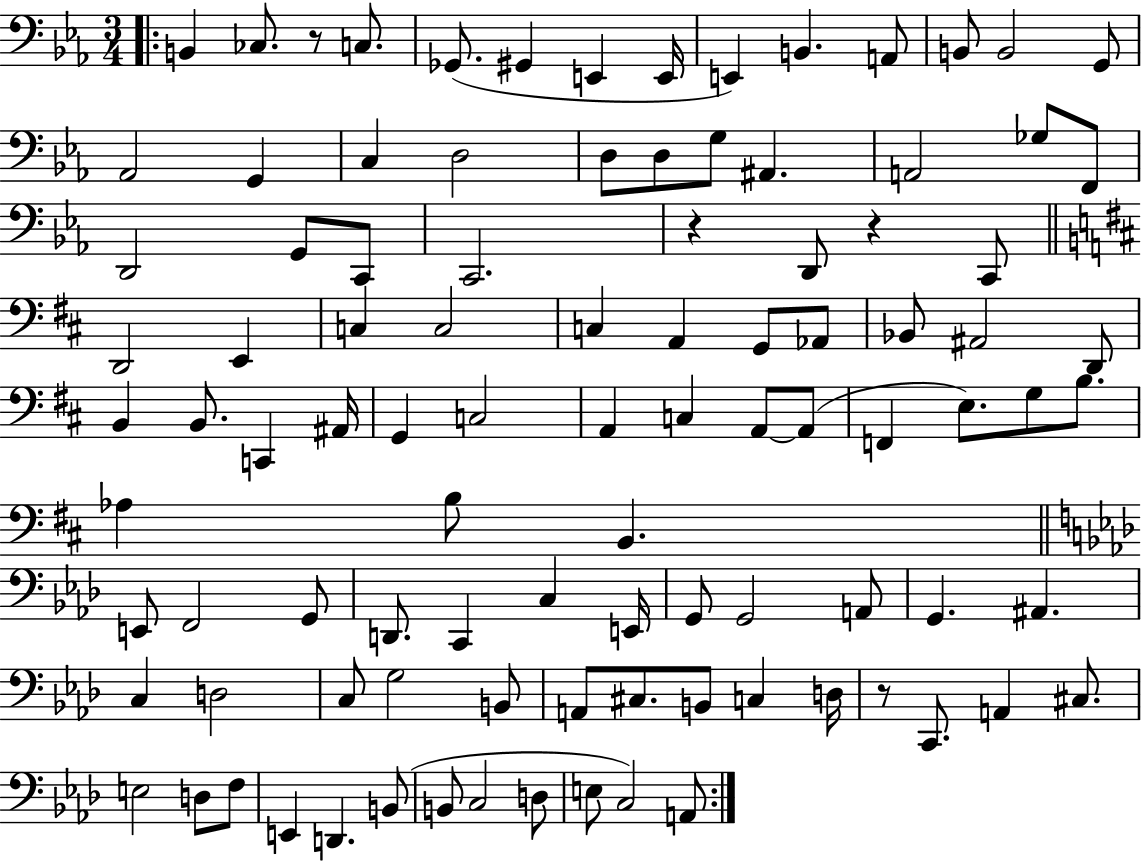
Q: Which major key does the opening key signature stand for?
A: Eb major